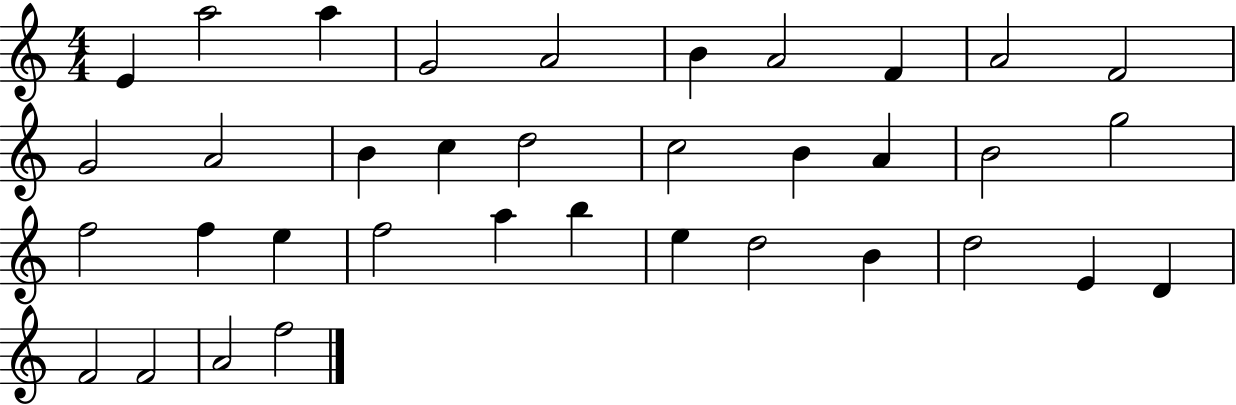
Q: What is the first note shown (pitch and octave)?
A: E4